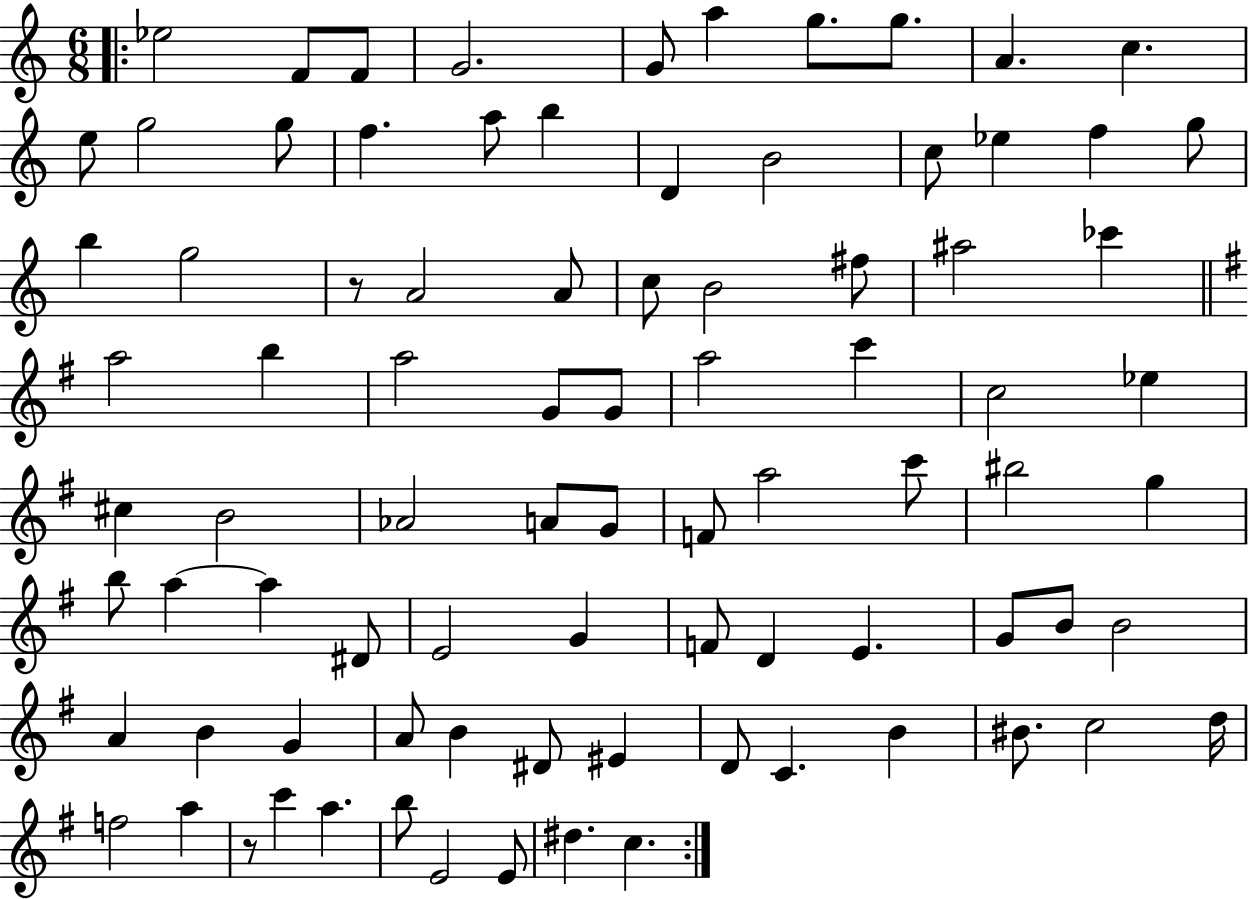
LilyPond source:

{
  \clef treble
  \numericTimeSignature
  \time 6/8
  \key c \major
  \repeat volta 2 { \bar ".|:" ees''2 f'8 f'8 | g'2. | g'8 a''4 g''8. g''8. | a'4. c''4. | \break e''8 g''2 g''8 | f''4. a''8 b''4 | d'4 b'2 | c''8 ees''4 f''4 g''8 | \break b''4 g''2 | r8 a'2 a'8 | c''8 b'2 fis''8 | ais''2 ces'''4 | \break \bar "||" \break \key g \major a''2 b''4 | a''2 g'8 g'8 | a''2 c'''4 | c''2 ees''4 | \break cis''4 b'2 | aes'2 a'8 g'8 | f'8 a''2 c'''8 | bis''2 g''4 | \break b''8 a''4~ a''4 dis'8 | e'2 g'4 | f'8 d'4 e'4. | g'8 b'8 b'2 | \break a'4 b'4 g'4 | a'8 b'4 dis'8 eis'4 | d'8 c'4. b'4 | bis'8. c''2 d''16 | \break f''2 a''4 | r8 c'''4 a''4. | b''8 e'2 e'8 | dis''4. c''4. | \break }
}